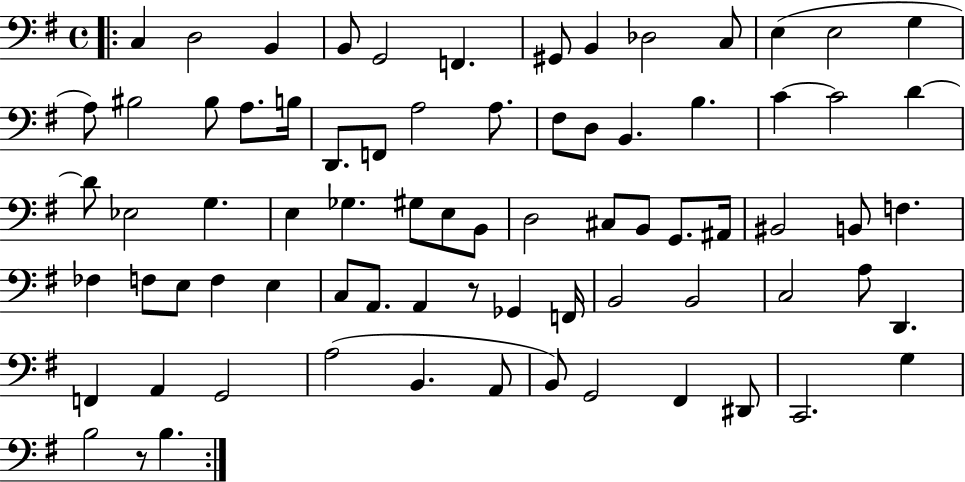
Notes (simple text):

C3/q D3/h B2/q B2/e G2/h F2/q. G#2/e B2/q Db3/h C3/e E3/q E3/h G3/q A3/e B#3/h B#3/e A3/e. B3/s D2/e. F2/e A3/h A3/e. F#3/e D3/e B2/q. B3/q. C4/q C4/h D4/q D4/e Eb3/h G3/q. E3/q Gb3/q. G#3/e E3/e B2/e D3/h C#3/e B2/e G2/e. A#2/s B#2/h B2/e F3/q. Fb3/q F3/e E3/e F3/q E3/q C3/e A2/e. A2/q R/e Gb2/q F2/s B2/h B2/h C3/h A3/e D2/q. F2/q A2/q G2/h A3/h B2/q. A2/e B2/e G2/h F#2/q D#2/e C2/h. G3/q B3/h R/e B3/q.